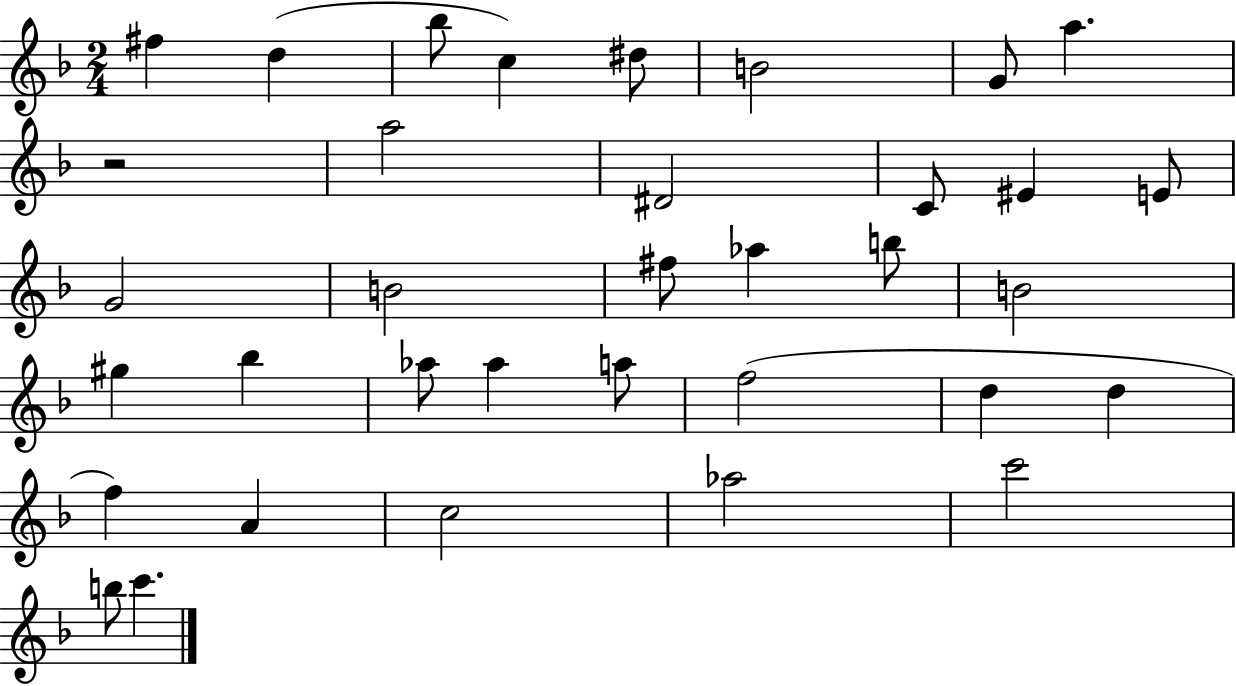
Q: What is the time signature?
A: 2/4